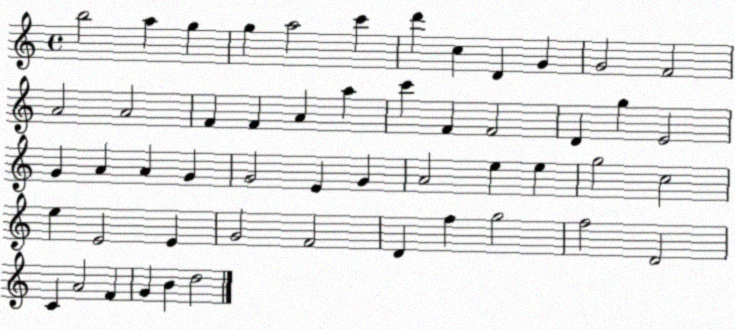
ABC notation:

X:1
T:
M:C
L:1/8
K:C
b4 a2 g2 | g2 a4 c'2 | d'2 c2 D2 G2 | G4 F4 |
A4 A4 | F2 F2 A2 a2 | c'2 F2 F4 | D2 g2 E4 |
G2 A2 A2 G2 | G4 E2 G2 | A4 e2 e2 | g4 c4 |
e2 E4 E2 | G4 F4 | D2 f2 g4 | f4 D4 |
C2 A4 F2 | G2 B2 d4 |]